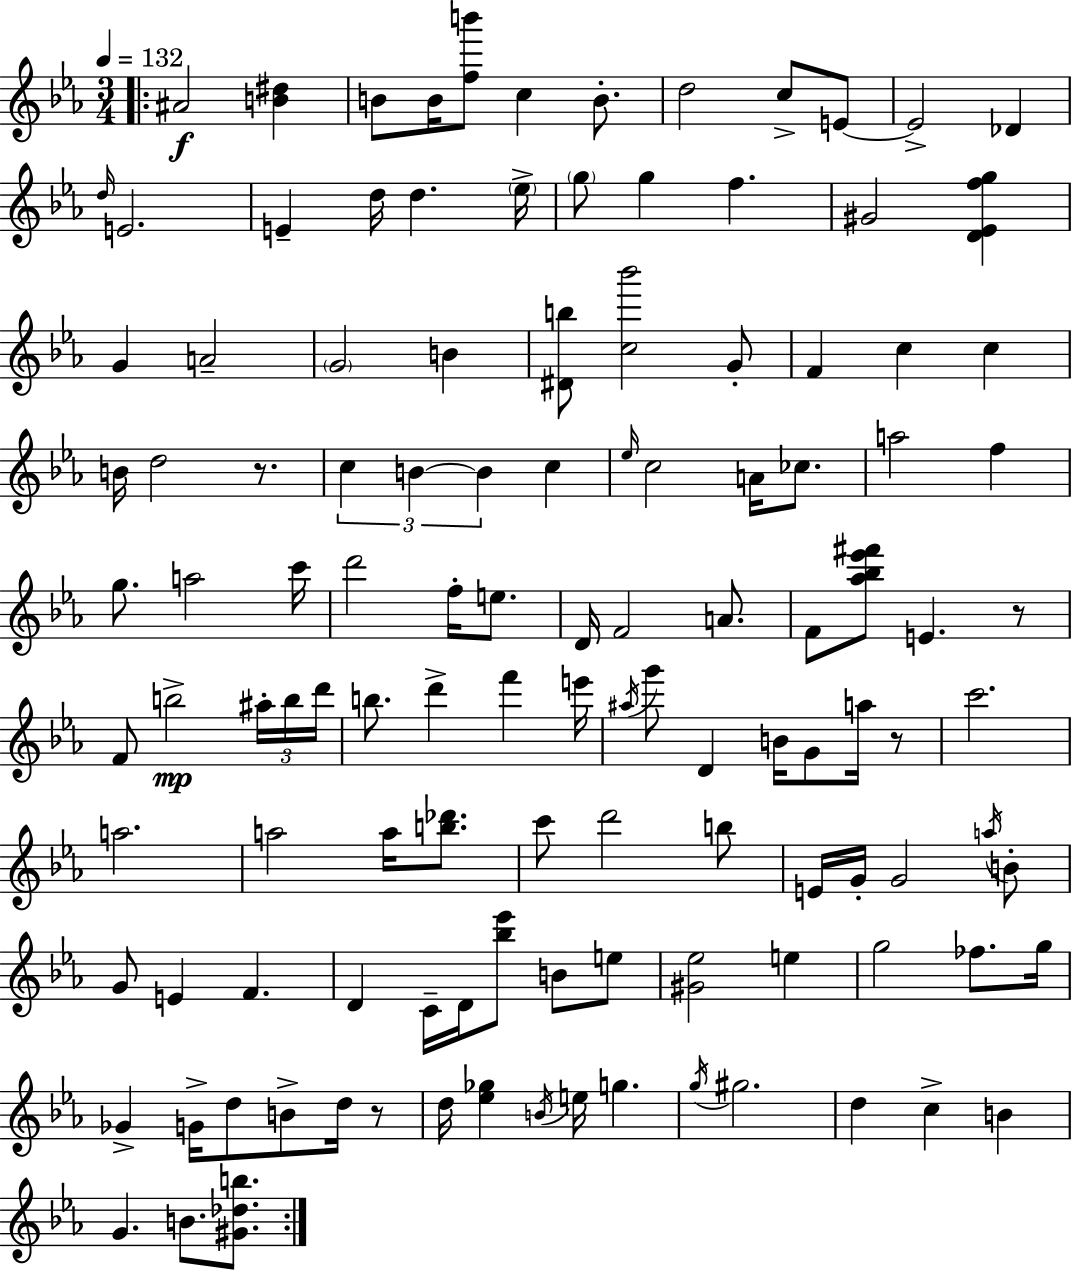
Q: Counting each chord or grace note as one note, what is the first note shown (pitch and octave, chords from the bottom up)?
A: A#4